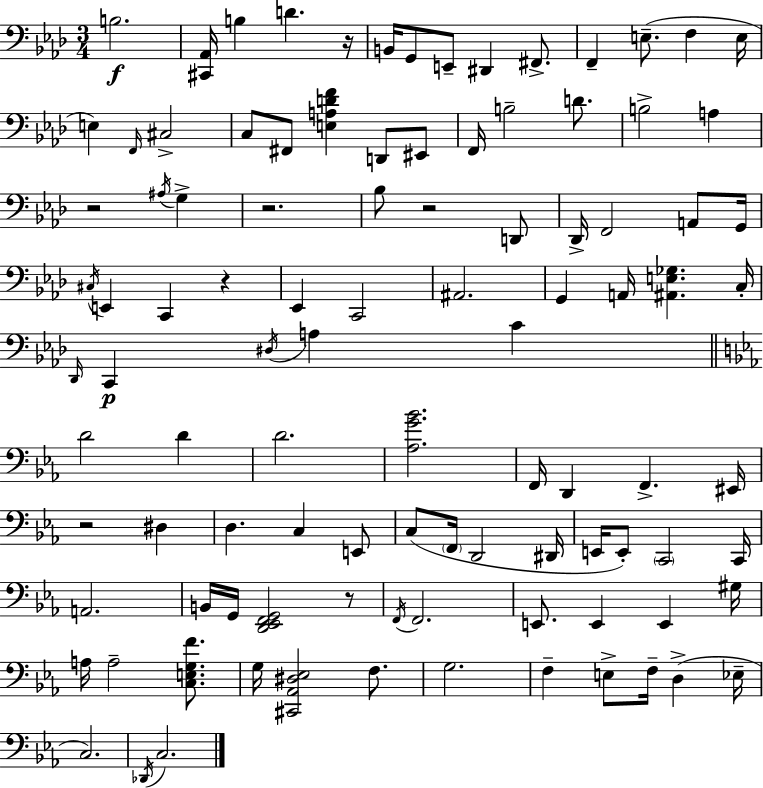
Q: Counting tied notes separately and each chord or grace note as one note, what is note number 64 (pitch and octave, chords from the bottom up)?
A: D2